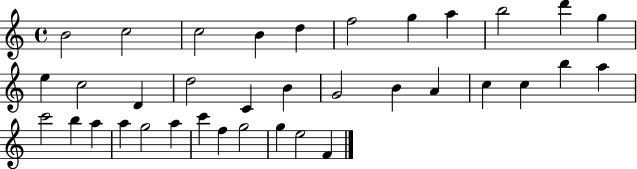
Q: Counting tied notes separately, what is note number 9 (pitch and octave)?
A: B5